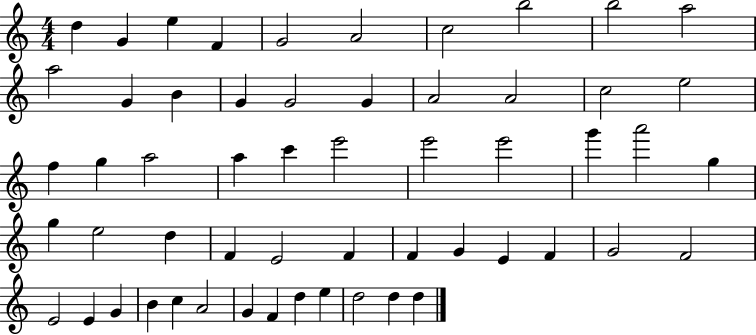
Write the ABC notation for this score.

X:1
T:
M:4/4
L:1/8
K:C
d2 G2 e2 F2 | G4 A4 | c4 b4 | b4 a4 |
a4 G2 B2 | G2 G4 G2 | A4 A4 | c4 e4 |
f2 g2 a4 | a2 c'2 e'4 | e'4 e'4 | g'2 a'4 g2 |
g2 e4 d2 | F2 E4 F2 | F2 G2 E2 F2 | G4 F4 |
E4 E2 G2 | B2 c2 A4 | G2 F2 d2 e2 | d4 d2 d2 |]